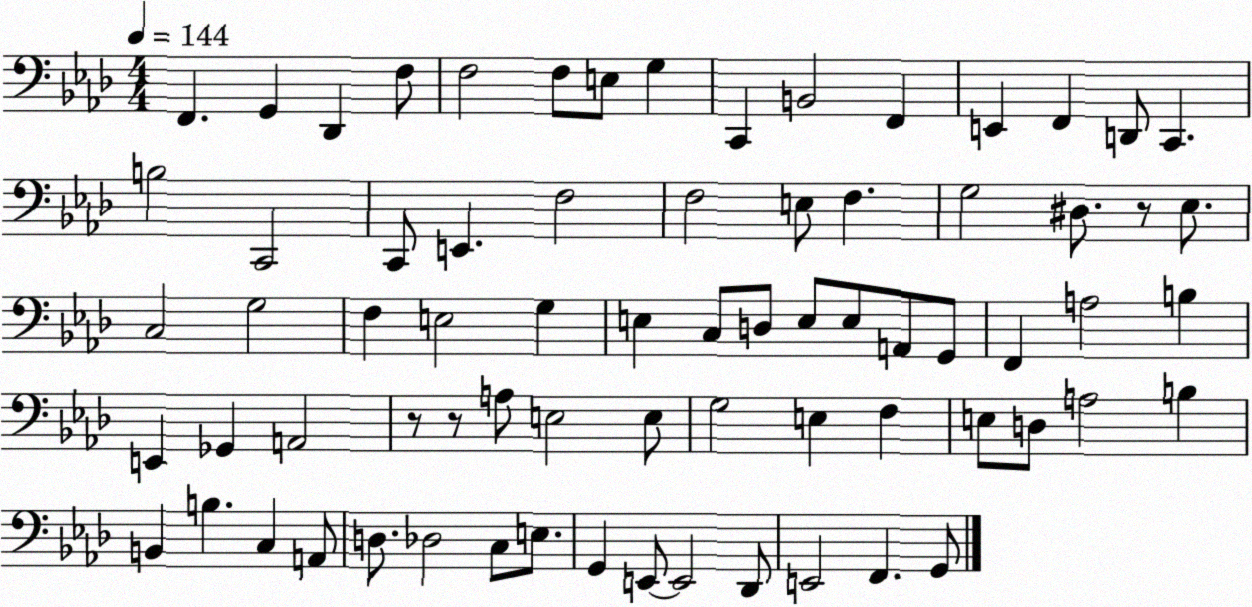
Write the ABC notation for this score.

X:1
T:
M:4/4
L:1/8
Q:1/4=144
K:Ab clef=bass
F,,3 G,,2 D,,2 F, | F,4 F, =E, G,2 | C,,2 =B,,4 F,,2 | =E,,2 F,,2 =D,, C,,3 |
=B,4 C,,4 | C,, =E,,3 F,4 | F,4 =E, F,3 | G,4 ^D,3/2 z E,3/2 |
C,4 G,4 | F,2 =E,4 G,2 | =E,2 C, =D, =E, =E, =A,, G,, | F,,2 =A,4 =B,2 |
=E,,2 _G,,2 =A,,4 | z z =A, =E,4 =E, | G,4 =E,2 F,2 | =E, =D, =A,4 =B,2 |
=B,,2 =B,3 C,2 =A,, | =D,3/2 _D,4 C, =E,3/2 | G,,2 =E,,- =E,,4 D,, | =E,,4 F,,3 G,, |]